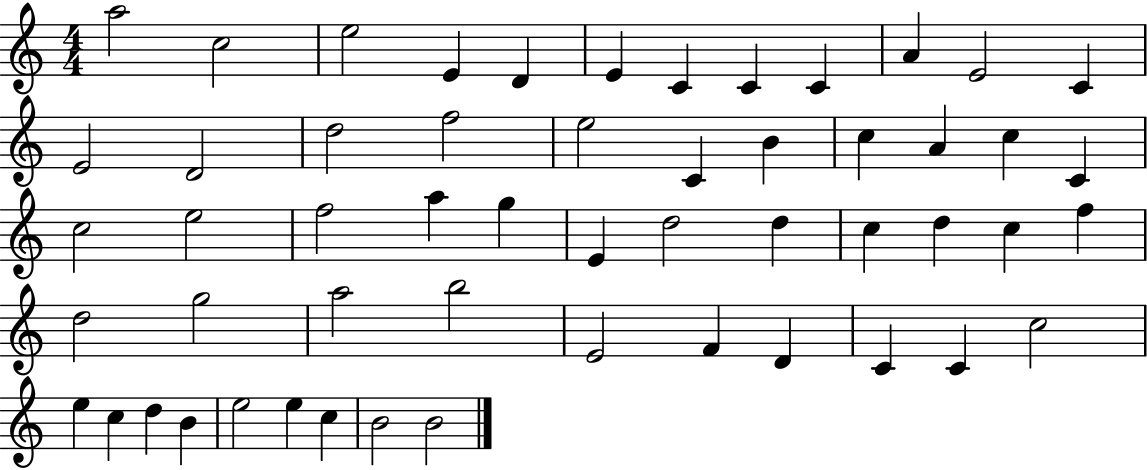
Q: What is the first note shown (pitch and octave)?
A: A5